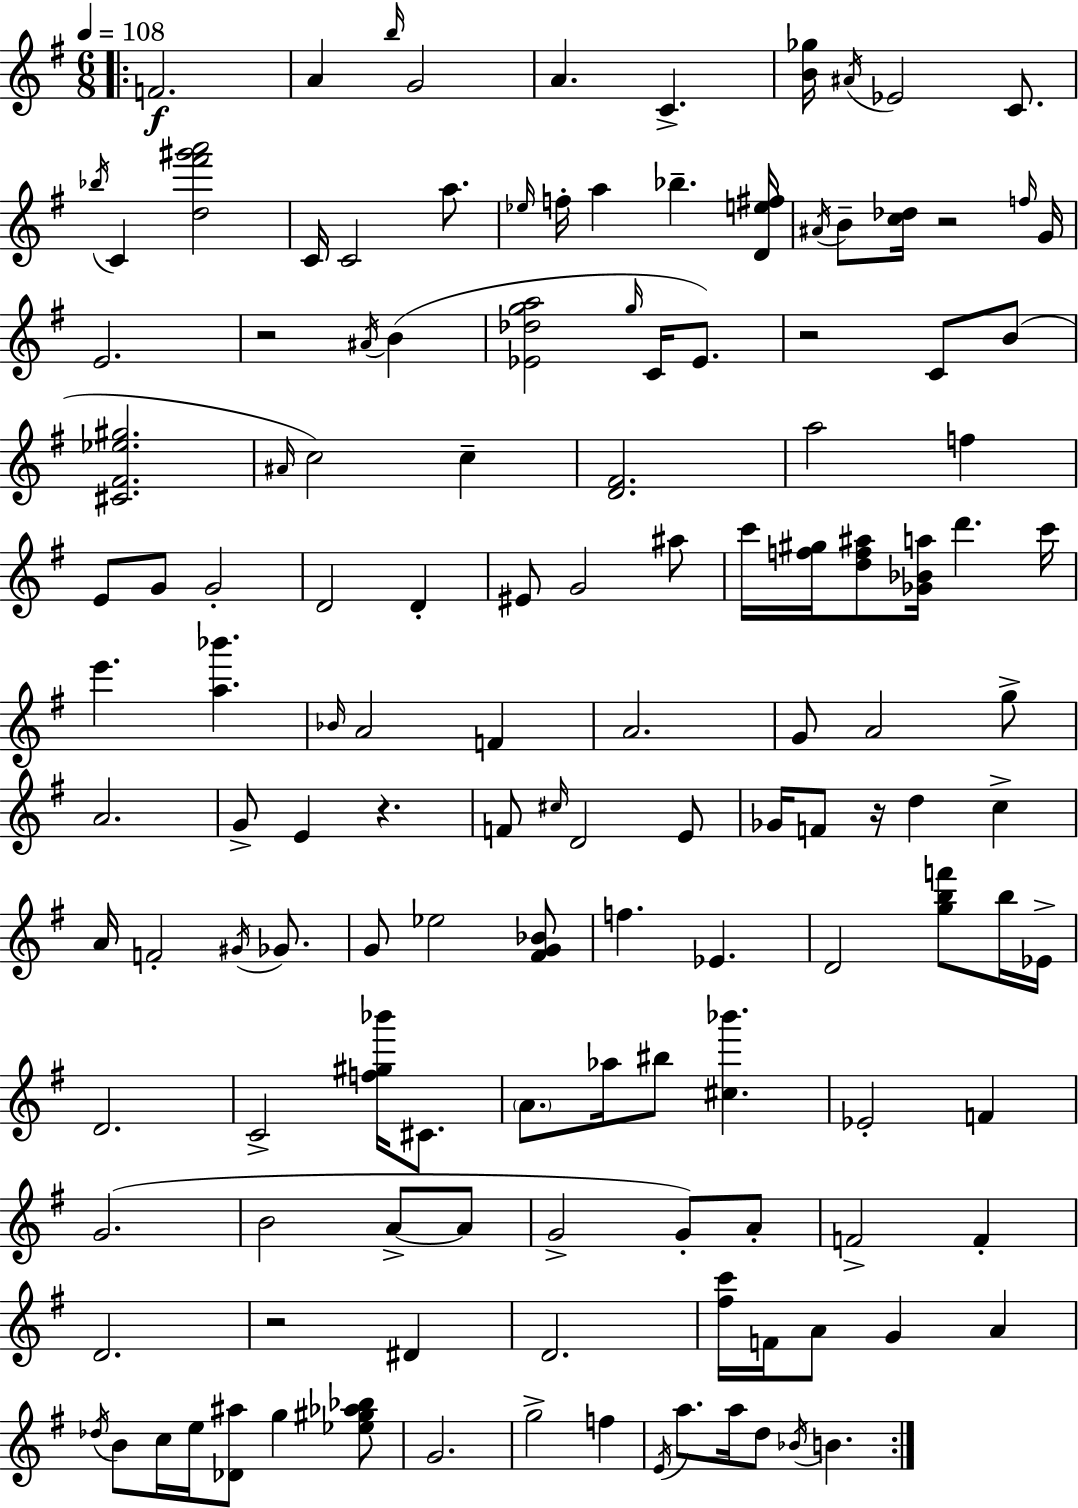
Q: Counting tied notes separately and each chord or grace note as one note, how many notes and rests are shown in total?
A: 138